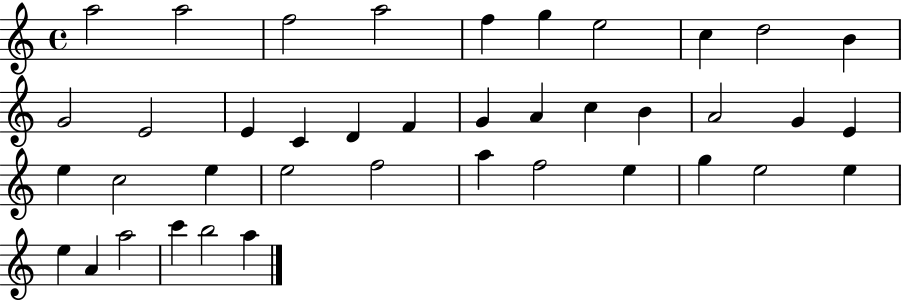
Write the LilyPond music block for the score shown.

{
  \clef treble
  \time 4/4
  \defaultTimeSignature
  \key c \major
  a''2 a''2 | f''2 a''2 | f''4 g''4 e''2 | c''4 d''2 b'4 | \break g'2 e'2 | e'4 c'4 d'4 f'4 | g'4 a'4 c''4 b'4 | a'2 g'4 e'4 | \break e''4 c''2 e''4 | e''2 f''2 | a''4 f''2 e''4 | g''4 e''2 e''4 | \break e''4 a'4 a''2 | c'''4 b''2 a''4 | \bar "|."
}